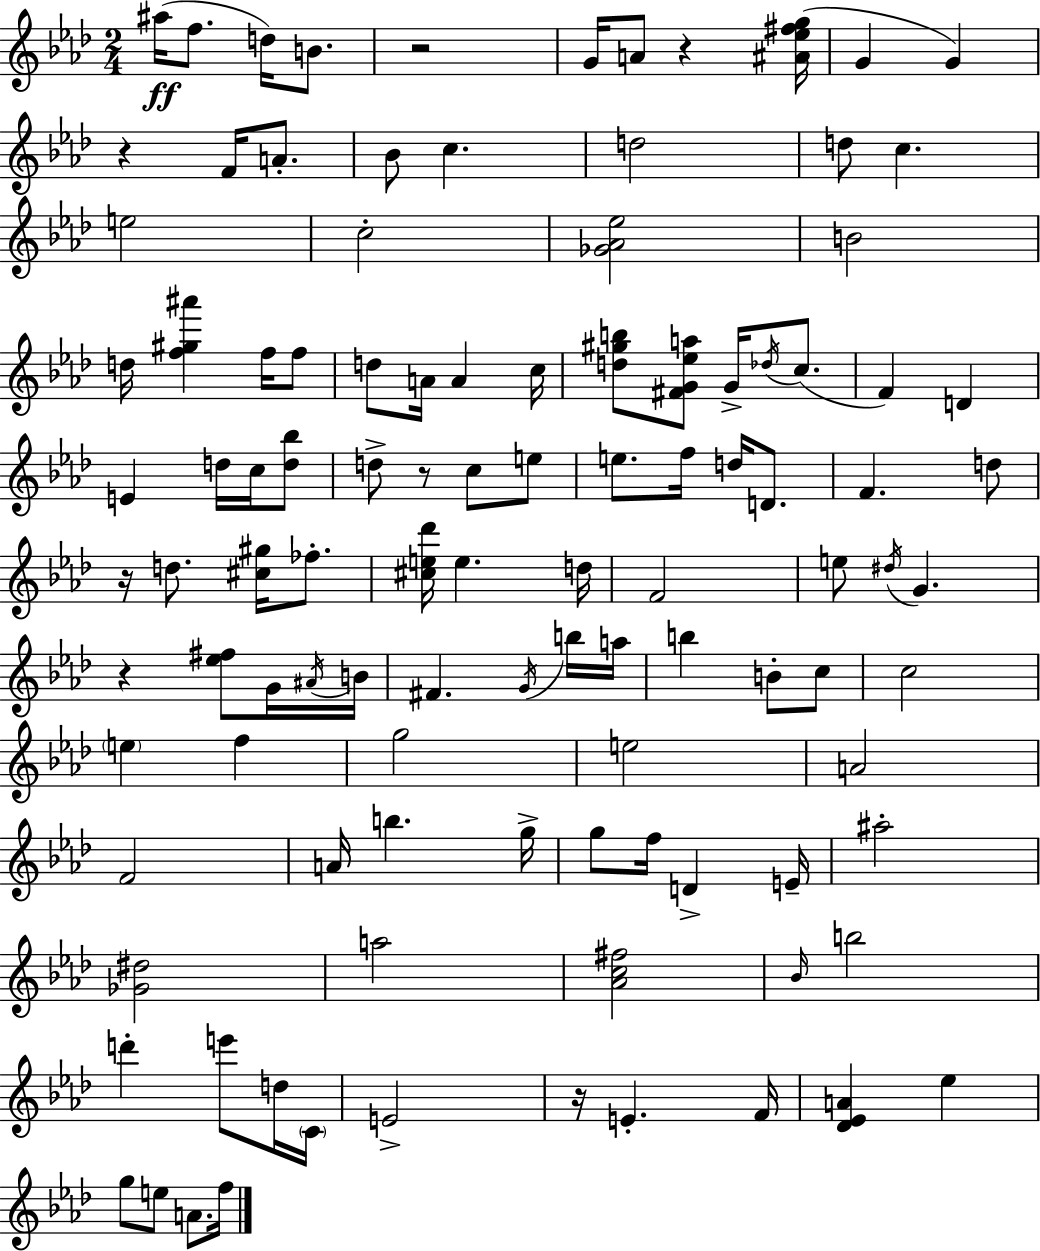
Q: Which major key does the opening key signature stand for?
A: Ab major